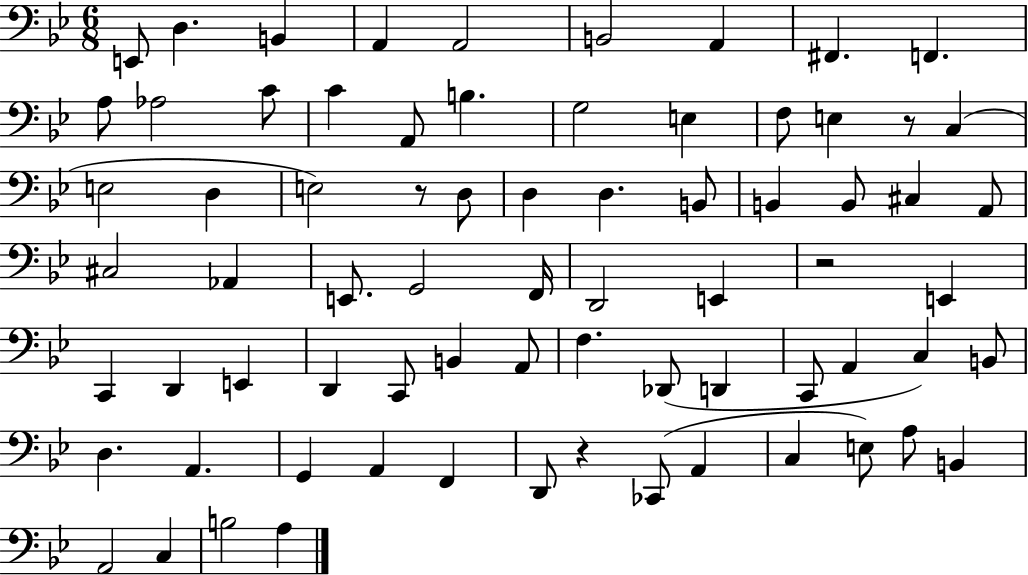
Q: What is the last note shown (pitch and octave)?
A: A3